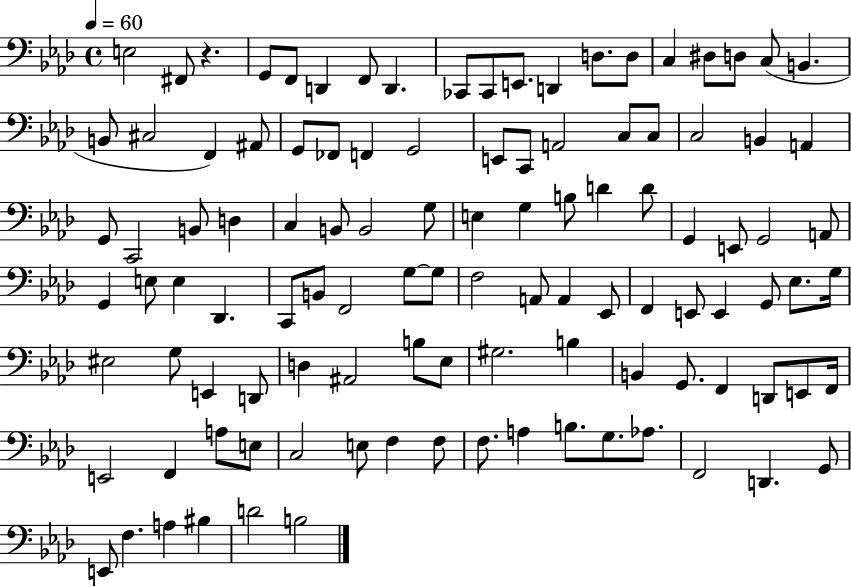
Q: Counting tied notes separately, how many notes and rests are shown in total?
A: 109